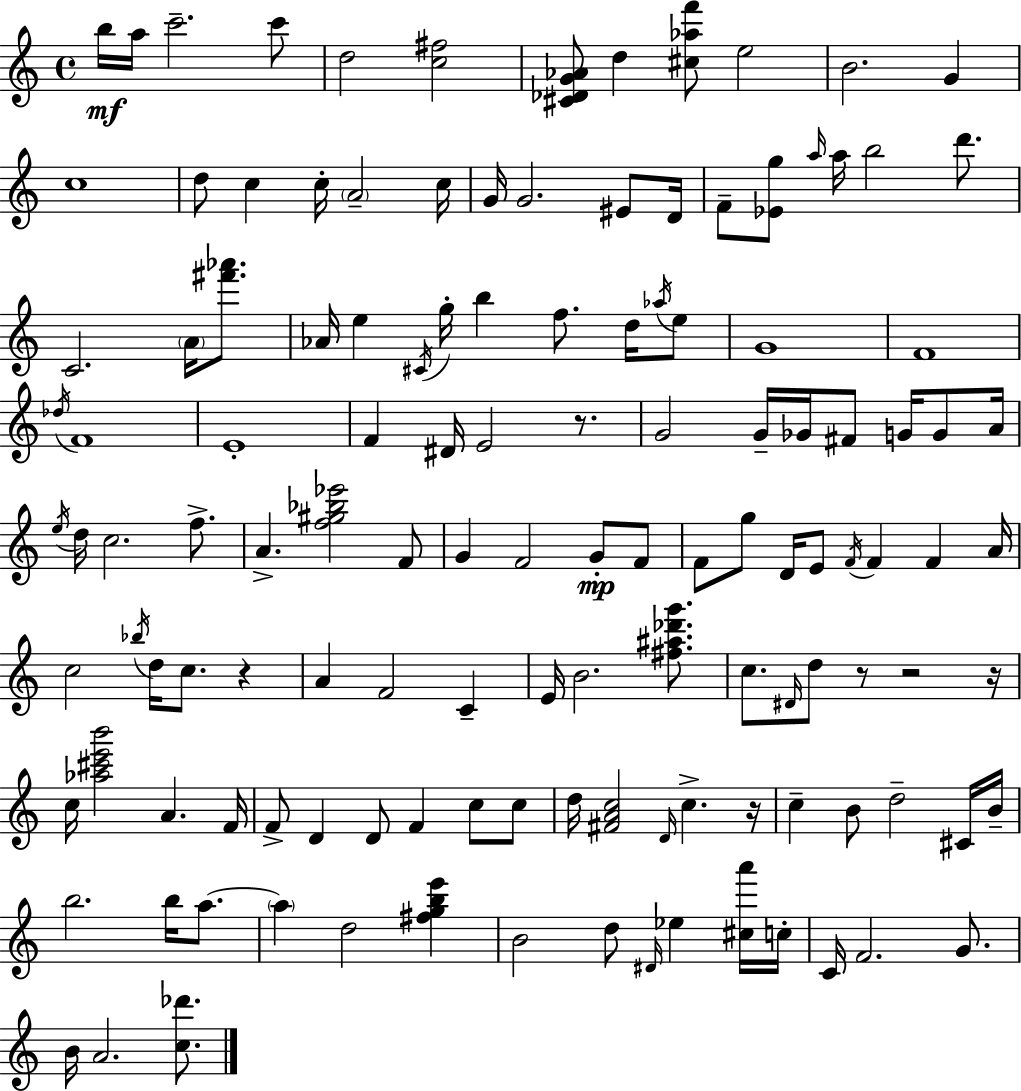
{
  \clef treble
  \time 4/4
  \defaultTimeSignature
  \key c \major
  b''16\mf a''16 c'''2.-- c'''8 | d''2 <c'' fis''>2 | <cis' des' g' aes'>8 d''4 <cis'' aes'' f'''>8 e''2 | b'2. g'4 | \break c''1 | d''8 c''4 c''16-. \parenthesize a'2-- c''16 | g'16 g'2. eis'8 d'16 | f'8-- <ees' g''>8 \grace { a''16 } a''16 b''2 d'''8. | \break c'2. \parenthesize a'16 <fis''' aes'''>8. | aes'16 e''4 \acciaccatura { cis'16 } g''16-. b''4 f''8. d''16 \acciaccatura { aes''16 } e''8 | g'1 | f'1 | \break \acciaccatura { des''16 } f'1 | e'1-. | f'4 dis'16 e'2 r8. | g'2 g'16-- ges'16 fis'8 g'16 g'8 a'16 | \break \acciaccatura { e''16 } d''16 c''2. f''8.-> | a'4.-> <f'' gis'' bes'' ees'''>2 f'8 | g'4 f'2 g'8-.\mp f'8 | f'8 g''8 d'16 e'8 \acciaccatura { f'16 } f'4 f'4 a'16 | \break c''2 \acciaccatura { bes''16 } d''16 c''8. r4 | a'4 f'2 c'4-- | e'16 b'2. <fis'' ais'' des''' g'''>8. | c''8. \grace { dis'16 } d''8 r8 r2 r16 | \break c''16 <aes'' cis''' e''' b'''>2 a'4. f'16 | f'8-> d'4 d'8 f'4 c''8 c''8 | d''16 <fis' a' c''>2 \grace { d'16 } c''4.-> r16 | c''4-- b'8 d''2-- cis'16 b'16-- | \break b''2. b''16 a''8.~ | \parenthesize a''4 d''2 <fis'' g'' b'' e'''>4 | b'2 d''8 \grace { dis'16 } ees''4 <cis'' a'''>16 c''16-. | c'16 f'2. g'8. | \break b'16 a'2. <c'' des'''>8. | \bar "|."
}